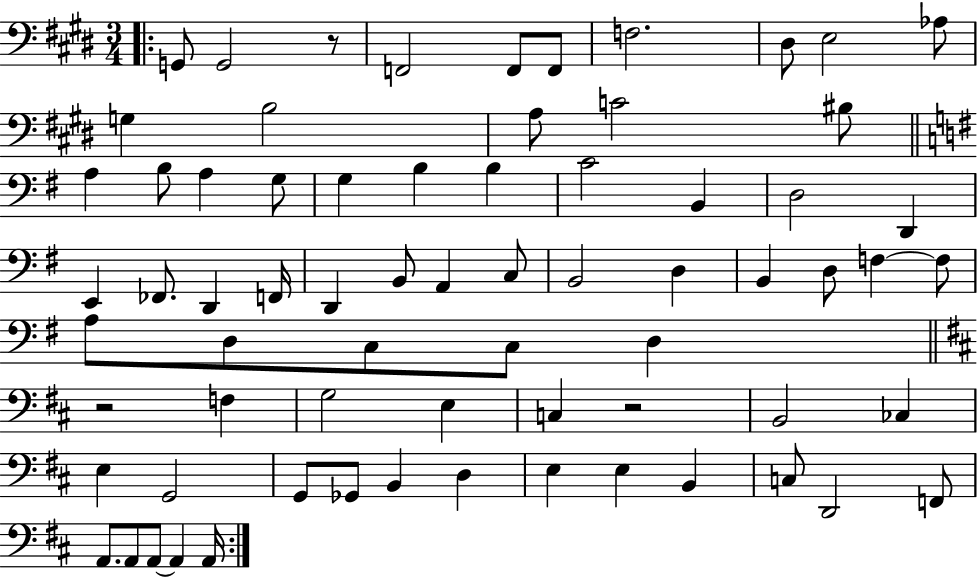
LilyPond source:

{
  \clef bass
  \numericTimeSignature
  \time 3/4
  \key e \major
  \repeat volta 2 { \bar ".|:" g,8 g,2 r8 | f,2 f,8 f,8 | f2. | dis8 e2 aes8 | \break g4 b2 | a8 c'2 bis8 | \bar "||" \break \key g \major a4 b8 a4 g8 | g4 b4 b4 | c'2 b,4 | d2 d,4 | \break e,4 fes,8. d,4 f,16 | d,4 b,8 a,4 c8 | b,2 d4 | b,4 d8 f4~ f8 | \break a8 d8 c8 c8 d4 | \bar "||" \break \key b \minor r2 f4 | g2 e4 | c4 r2 | b,2 ces4 | \break e4 g,2 | g,8 ges,8 b,4 d4 | e4 e4 b,4 | c8 d,2 f,8 | \break a,8. a,8 a,8~ a,4 a,16 | }
}